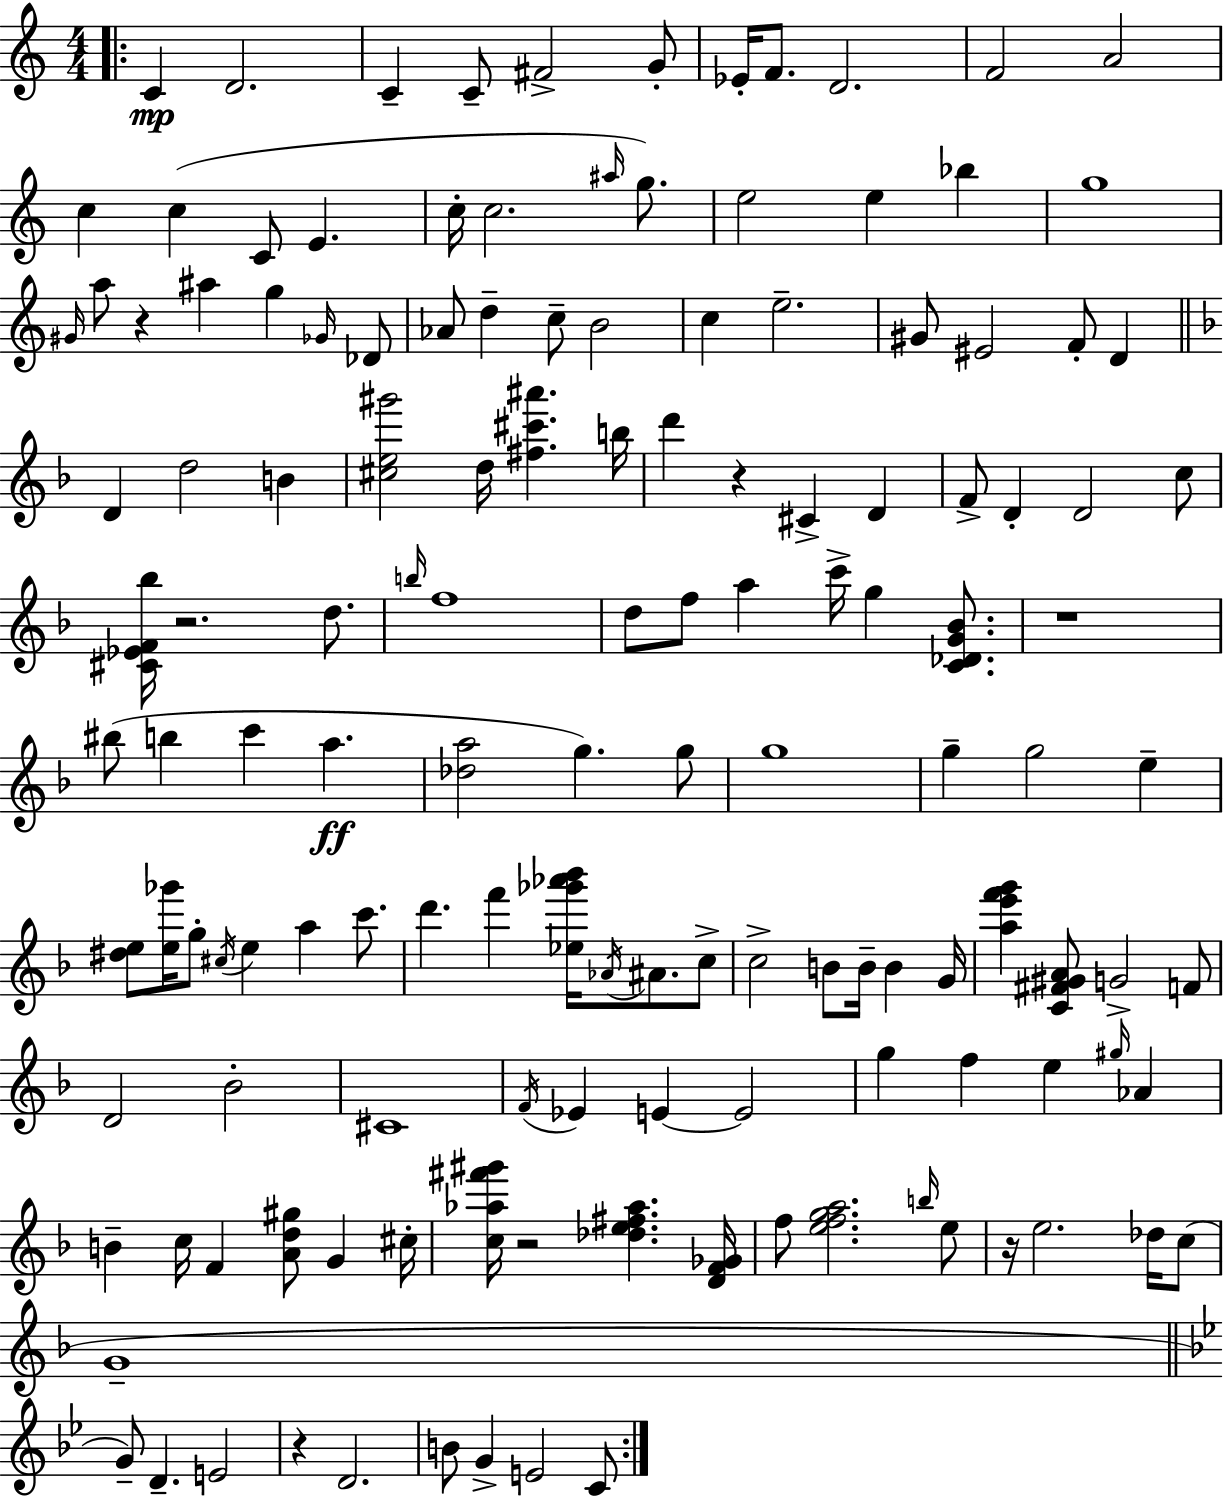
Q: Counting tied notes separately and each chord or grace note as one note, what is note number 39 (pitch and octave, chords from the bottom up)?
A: D4